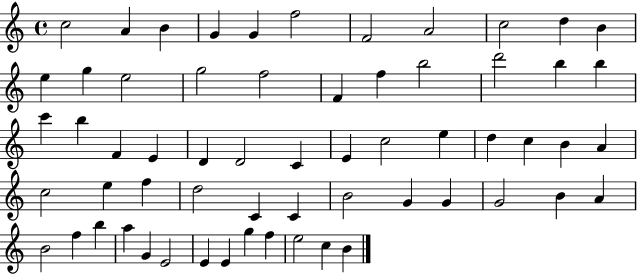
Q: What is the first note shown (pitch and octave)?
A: C5